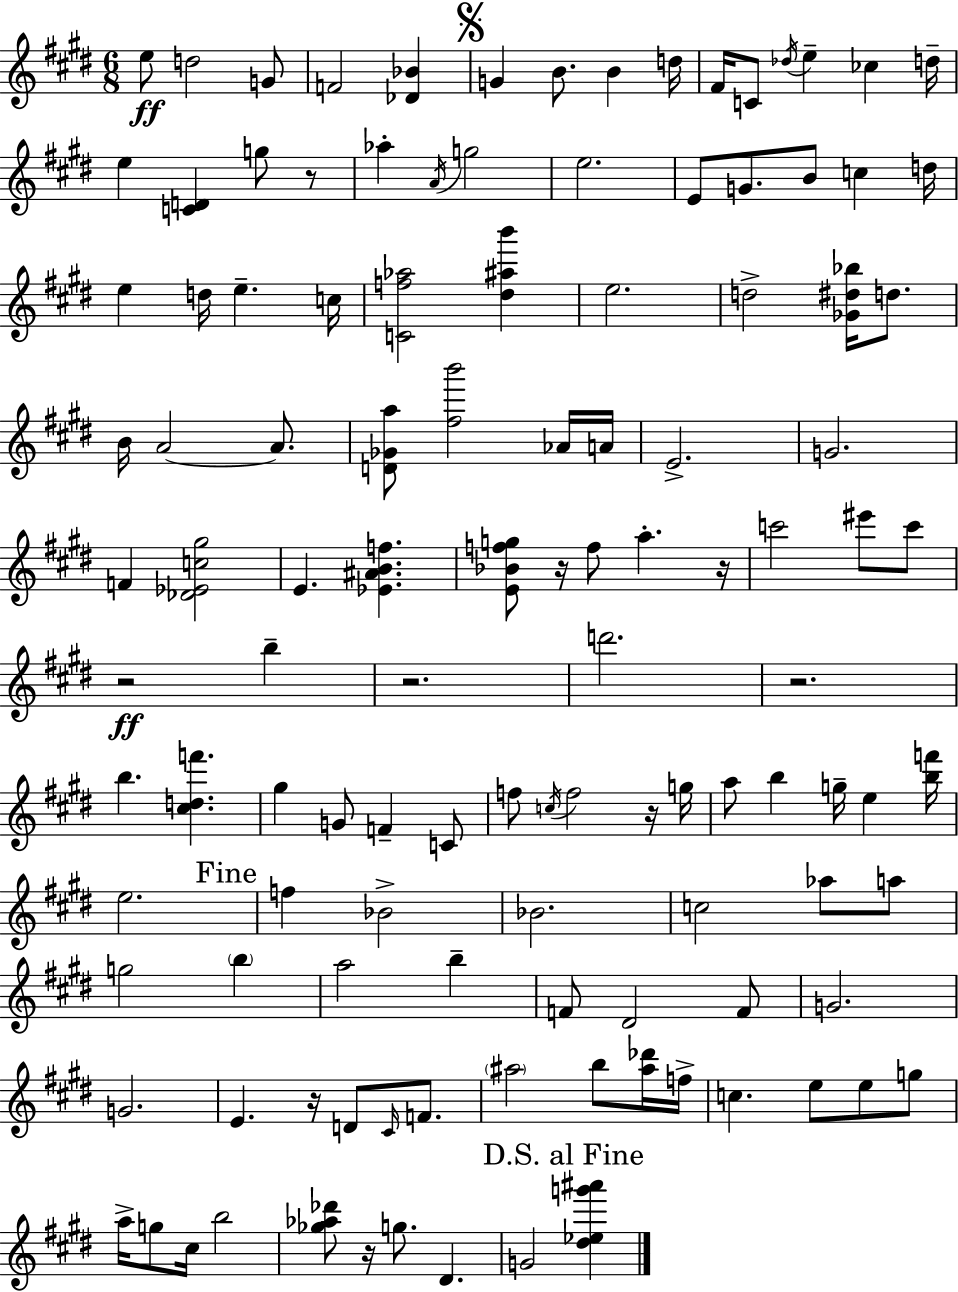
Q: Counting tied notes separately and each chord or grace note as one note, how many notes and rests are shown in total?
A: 119